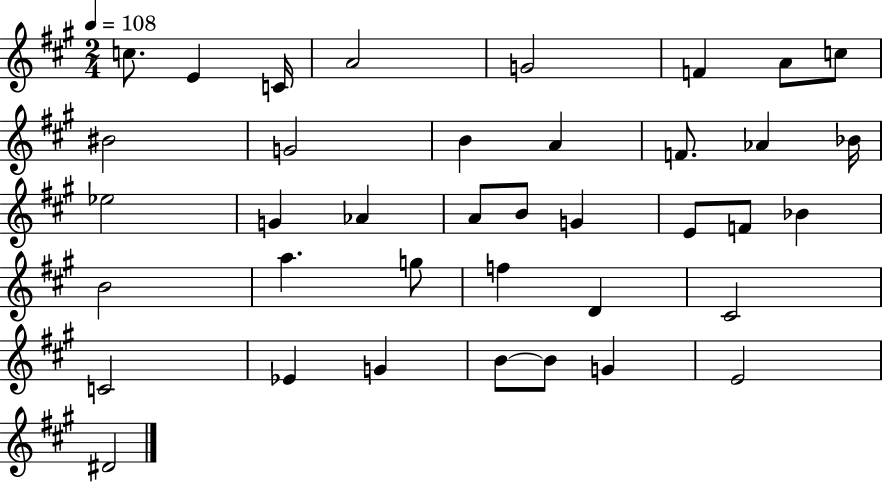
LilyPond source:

{
  \clef treble
  \numericTimeSignature
  \time 2/4
  \key a \major
  \tempo 4 = 108
  c''8. e'4 c'16 | a'2 | g'2 | f'4 a'8 c''8 | \break bis'2 | g'2 | b'4 a'4 | f'8. aes'4 bes'16 | \break ees''2 | g'4 aes'4 | a'8 b'8 g'4 | e'8 f'8 bes'4 | \break b'2 | a''4. g''8 | f''4 d'4 | cis'2 | \break c'2 | ees'4 g'4 | b'8~ b'8 g'4 | e'2 | \break dis'2 | \bar "|."
}